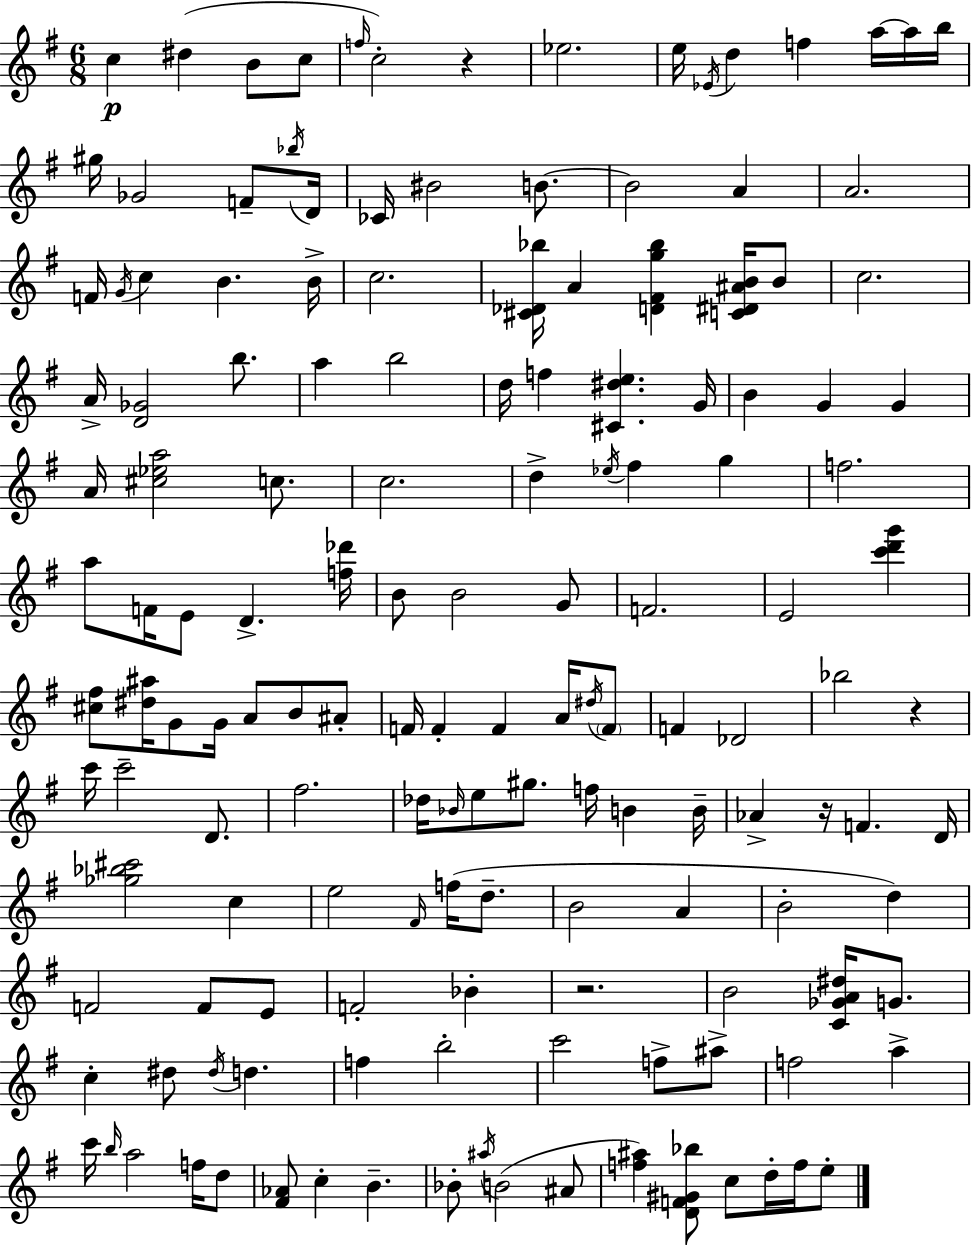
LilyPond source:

{
  \clef treble
  \numericTimeSignature
  \time 6/8
  \key e \minor
  c''4\p dis''4( b'8 c''8 | \grace { f''16 }) c''2-. r4 | ees''2. | e''16 \acciaccatura { ees'16 } d''4 f''4 a''16~ a''16 b''16 | \break gis''16 ges'2 f'8-- \acciaccatura { bes''16 } d'16 | ces'16 bis'2 b'8.~ | b'2 a'4 | a'2. | \break f'16 \acciaccatura { g'16 } c''4 b'4. b'16-> | c''2. | <cis' des' bes''>16 a'4 <d' fis' g'' bes''>4 <c' dis' ais' b'>16 b'8 | c''2. | \break a'16-> <d' ges'>2 b''8. | a''4 b''2 | d''16 f''4 <cis' dis'' e''>4. g'16 | b'4 g'4 g'4 | \break a'16 <cis'' ees'' a''>2 c''8. | c''2. | d''4-> \acciaccatura { ees''16 } fis''4 g''4 | f''2. | \break a''8 f'16 e'8 d'4.-> <f'' des'''>16 | b'8 b'2 g'8 | f'2. | e'2 <c''' d''' g'''>4 | \break <cis'' fis''>8 <dis'' ais''>16 g'8 g'16 a'8 b'8 ais'8-. | f'16 f'4-. f'4 a'16 \acciaccatura { dis''16 } \parenthesize f'8 | f'4 des'2 | bes''2 r4 | \break c'''16 c'''2-- d'8. | fis''2. | des''16 \grace { bes'16 } e''8 gis''8. f''16 b'4 b'16-- | aes'4-> r16 f'4. d'16 | \break <ges'' bes'' cis'''>2 c''4 | e''2 \grace { fis'16 } f''16( d''8.-- | b'2 a'4 | b'2-. d''4) | \break f'2 f'8 e'8 | f'2-. bes'4-. | r2. | b'2 <c' ges' a' dis''>16 g'8. | \break c''4-. dis''8 \acciaccatura { dis''16 } d''4. | f''4 b''2-. | c'''2 f''8-> ais''8-> | f''2 a''4-> | \break c'''16 \grace { b''16 } a''2 f''16 d''8 | <fis' aes'>8 c''4-. b'4.-- | bes'8-. \acciaccatura { ais''16 } b'2( ais'8 | <f'' ais''>4) <d' f' gis' bes''>8 c''8 d''16-. f''16 e''8-. | \break \bar "|."
}